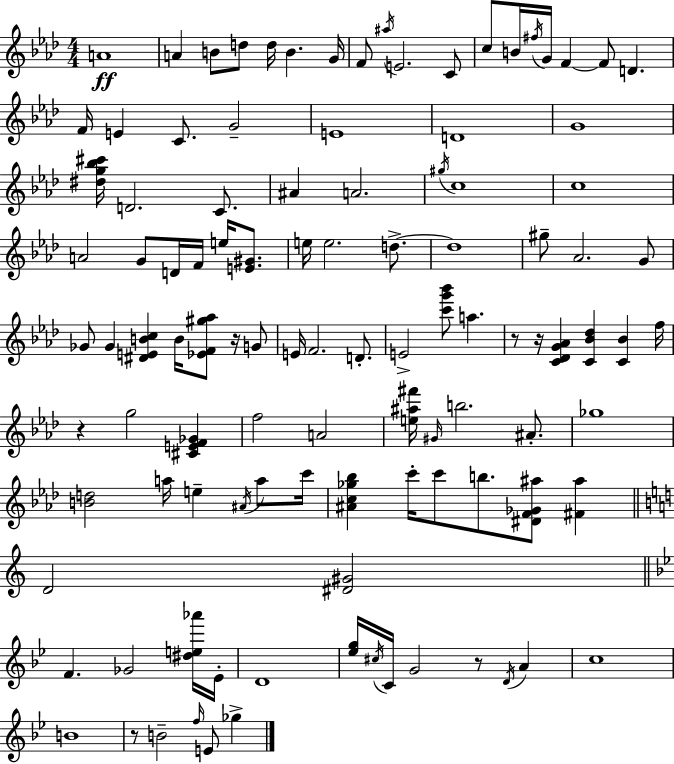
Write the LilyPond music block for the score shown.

{
  \clef treble
  \numericTimeSignature
  \time 4/4
  \key f \minor
  a'1\ff | a'4 b'8 d''8 d''16 b'4. g'16 | f'8 \acciaccatura { ais''16 } e'2. c'8 | c''8 b'16 \acciaccatura { fis''16 } g'16 f'4~ f'8 d'4. | \break f'16 e'4 c'8. g'2-- | e'1 | d'1 | g'1 | \break <dis'' g'' bes'' cis'''>16 d'2. c'8. | ais'4 a'2. | \acciaccatura { gis''16 } c''1 | c''1 | \break a'2 g'8 d'16 f'16 e''16 <e' gis'>8. | e''16 e''2. d''8.->~ | d''1 | gis''8-- aes'2. g'8 | \break ges'8 ges'4 <dis' e' b' c''>4 b'16 <ees' f' gis'' aes''>8 r16 g'8 | e'16 f'2. d'8.-. | e'2-> <c''' g''' bes'''>8 a''4. | r8 r16 <c' des' g' aes'>4 <c' bes' des''>4 <c' bes'>4 f''16 | \break r4 g''2 <cis' e' f' ges'>4 | f''2 a'2 | <e'' ais'' fis'''>16 \grace { gis'16 } b''2. ais'8.-. | ges''1 | \break <b' d''>2 a''16 e''4-- \acciaccatura { ais'16 } a''8 c'''16 | <ais' c'' ges'' bes''>4 c'''16-. c'''8 b''8. <dis' f' ges' ais''>8 <fis' ais''>4 | \bar "||" \break \key a \minor d'2 <dis' gis'>2 | \bar "||" \break \key bes \major f'4. ges'2 <dis'' e'' aes'''>16 ees'16-. | d'1 | <ees'' g''>16 \acciaccatura { cis''16 } c'16 g'2 r8 \acciaccatura { d'16 } a'4 | c''1 | \break b'1 | r8 b'2-- \grace { f''16 } e'8 ges''4-> | \bar "|."
}